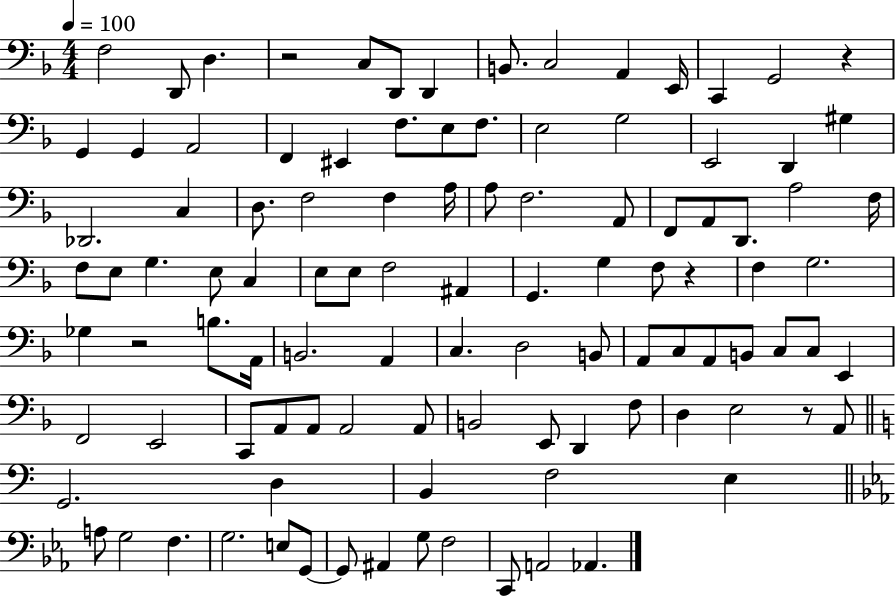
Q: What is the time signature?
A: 4/4